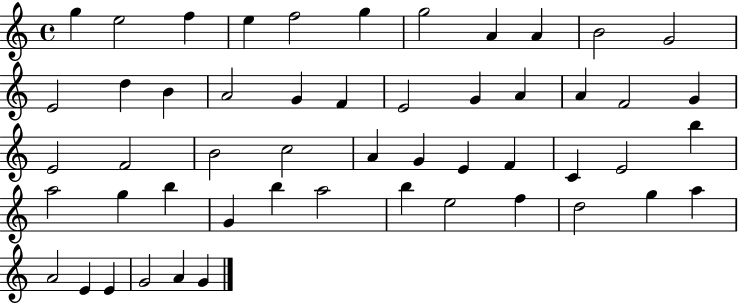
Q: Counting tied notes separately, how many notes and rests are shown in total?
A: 52